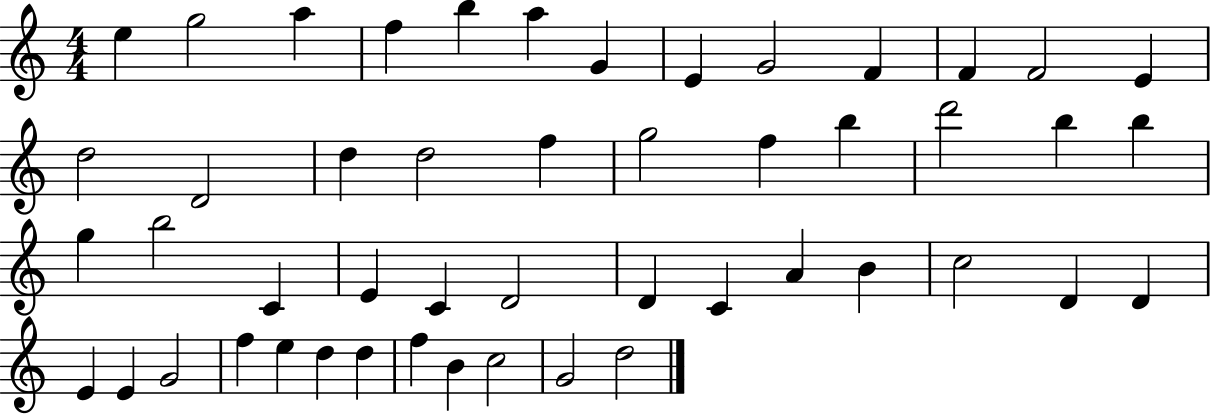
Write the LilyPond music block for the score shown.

{
  \clef treble
  \numericTimeSignature
  \time 4/4
  \key c \major
  e''4 g''2 a''4 | f''4 b''4 a''4 g'4 | e'4 g'2 f'4 | f'4 f'2 e'4 | \break d''2 d'2 | d''4 d''2 f''4 | g''2 f''4 b''4 | d'''2 b''4 b''4 | \break g''4 b''2 c'4 | e'4 c'4 d'2 | d'4 c'4 a'4 b'4 | c''2 d'4 d'4 | \break e'4 e'4 g'2 | f''4 e''4 d''4 d''4 | f''4 b'4 c''2 | g'2 d''2 | \break \bar "|."
}